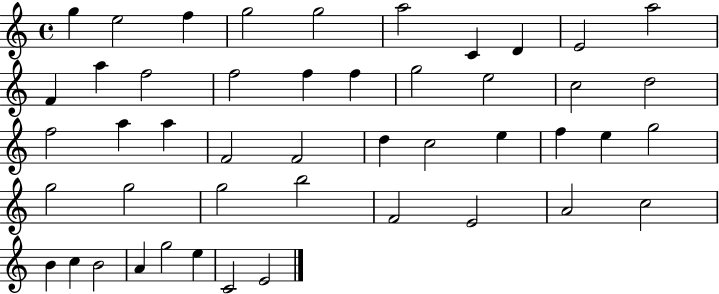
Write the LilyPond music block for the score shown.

{
  \clef treble
  \time 4/4
  \defaultTimeSignature
  \key c \major
  g''4 e''2 f''4 | g''2 g''2 | a''2 c'4 d'4 | e'2 a''2 | \break f'4 a''4 f''2 | f''2 f''4 f''4 | g''2 e''2 | c''2 d''2 | \break f''2 a''4 a''4 | f'2 f'2 | d''4 c''2 e''4 | f''4 e''4 g''2 | \break g''2 g''2 | g''2 b''2 | f'2 e'2 | a'2 c''2 | \break b'4 c''4 b'2 | a'4 g''2 e''4 | c'2 e'2 | \bar "|."
}